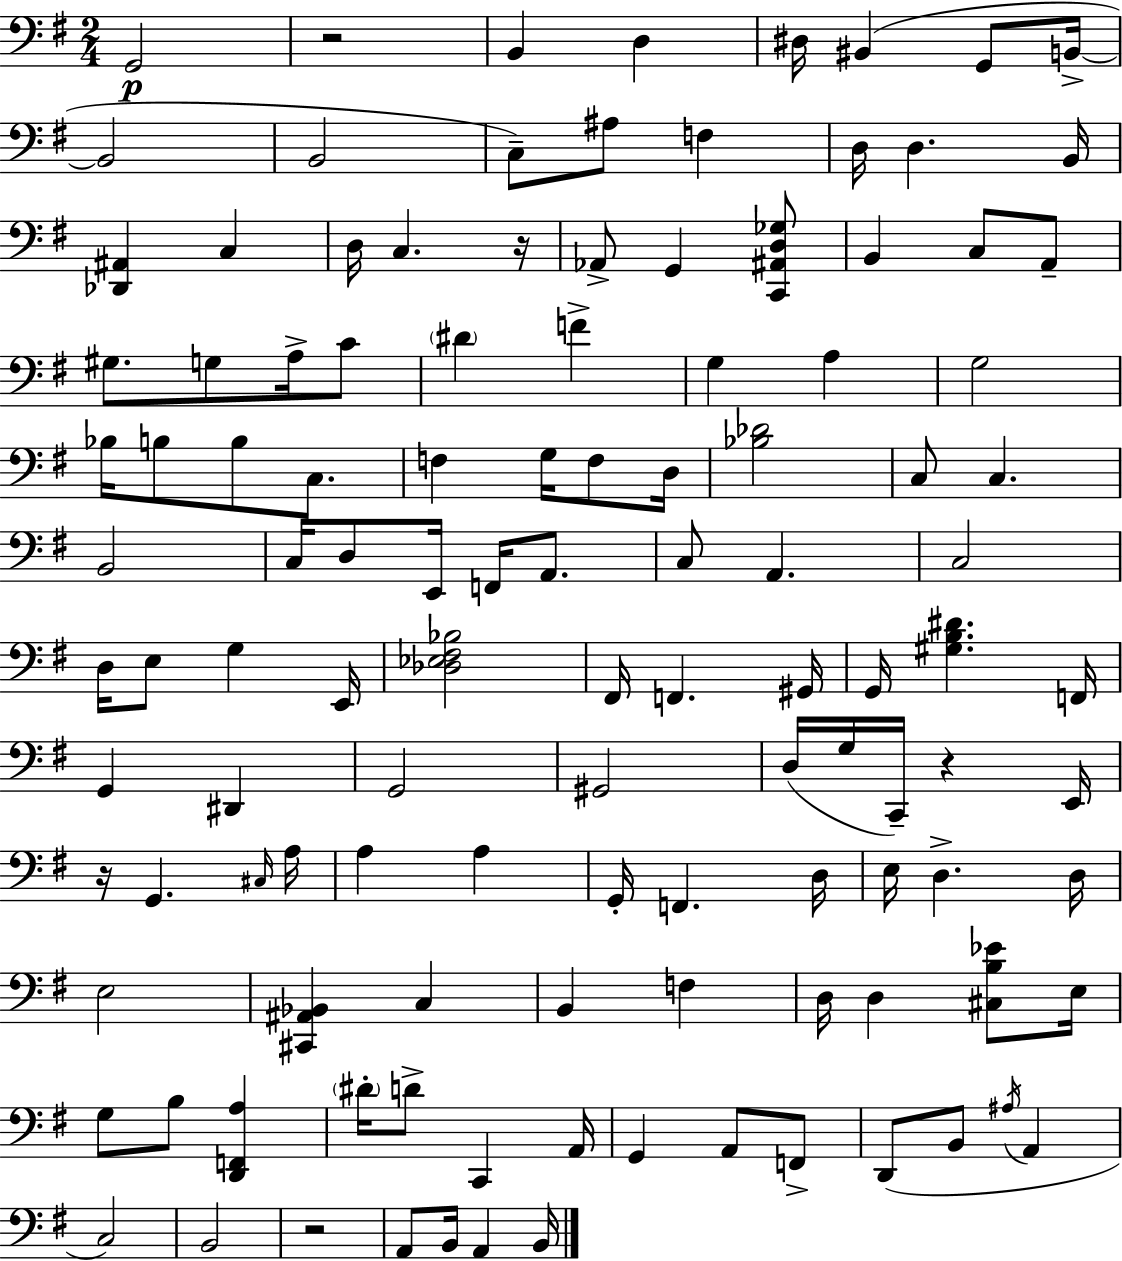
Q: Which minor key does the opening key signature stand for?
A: E minor